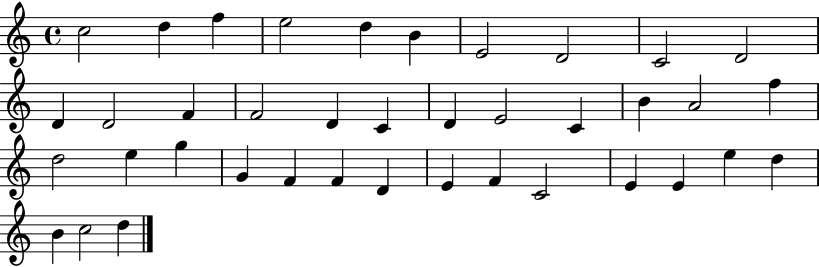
C5/h D5/q F5/q E5/h D5/q B4/q E4/h D4/h C4/h D4/h D4/q D4/h F4/q F4/h D4/q C4/q D4/q E4/h C4/q B4/q A4/h F5/q D5/h E5/q G5/q G4/q F4/q F4/q D4/q E4/q F4/q C4/h E4/q E4/q E5/q D5/q B4/q C5/h D5/q